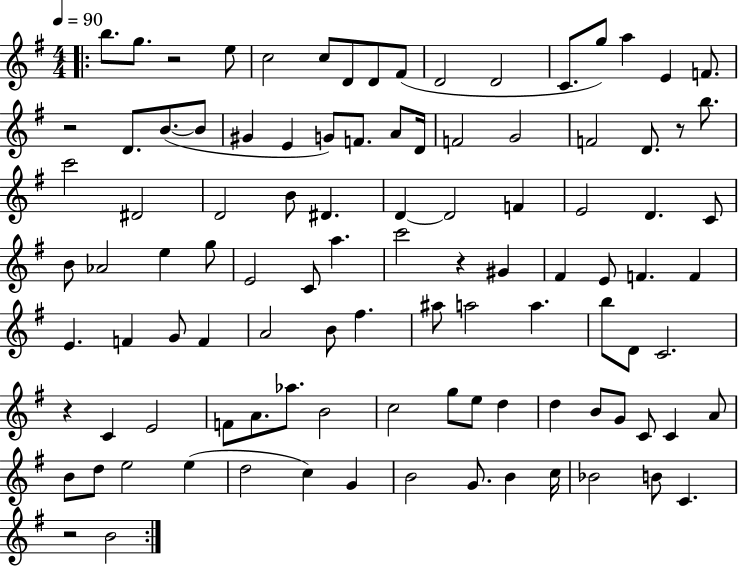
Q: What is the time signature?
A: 4/4